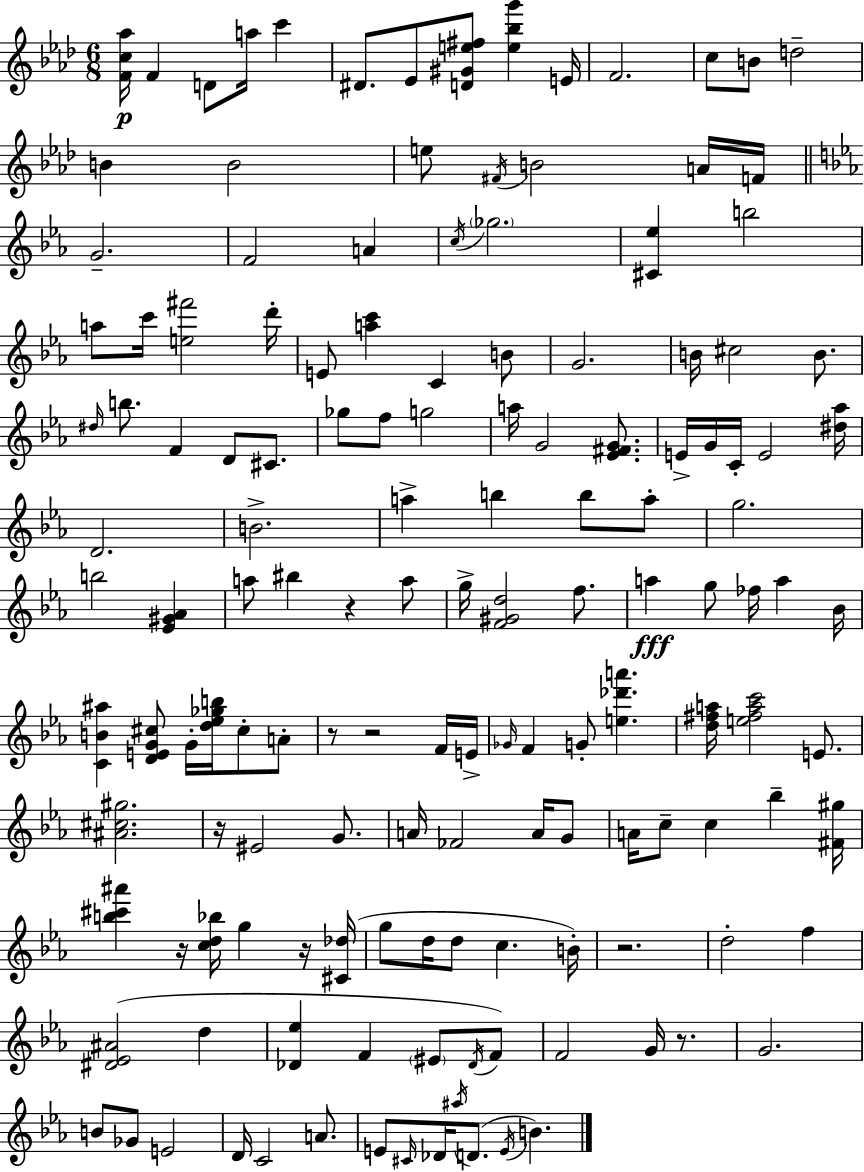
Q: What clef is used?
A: treble